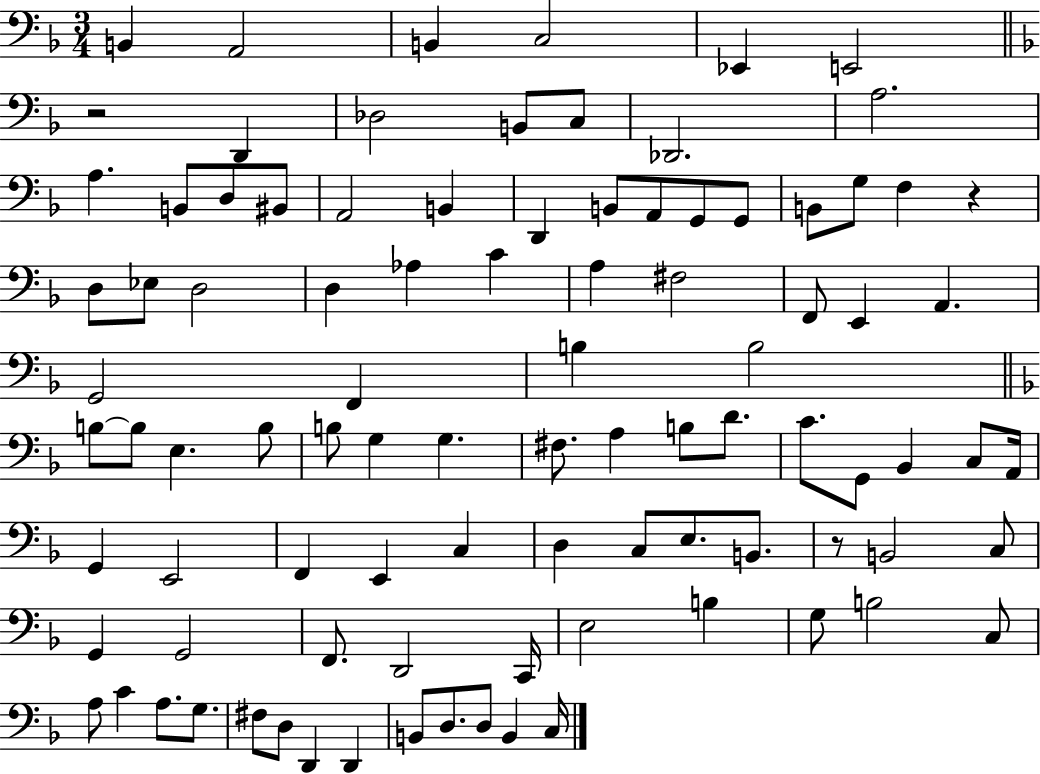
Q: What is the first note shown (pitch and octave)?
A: B2